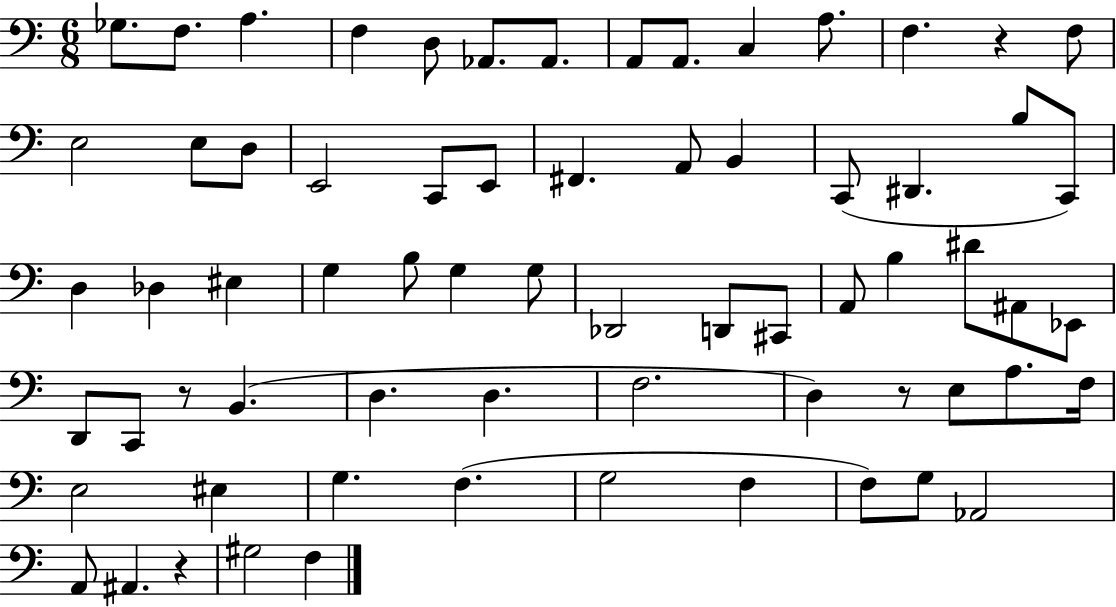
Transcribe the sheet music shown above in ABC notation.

X:1
T:
M:6/8
L:1/8
K:C clef=bass
_G,3/2 F,3/2 A,3 | F,2 D, _A,,3/2 _A,,3/2 | A,, A,,3/2 C,2 A,3/2 | F,3 z2 F, |
E,4 E, D, | E,,4 C,, E,, | ^F,,3 A,, B,,2 | (C,, ^D,,3 B, C,,) |
D,2 _D,2 ^E,2 | G,2 B, G,2 G, | _D,,4 =D,, ^C,, | A,, B,2 ^D ^A,, _E,, |
D,, C,, z (B,,3 | D,3 D,3 | F,6 | D,2) z E, A,3/2 F,/2 |
E,4 ^E,2 | G,3 (F,3 | G,4 F,2 | F,) G, _A,,4 |
A,, ^A,,3 z2 | ^G,4 F,2 |]